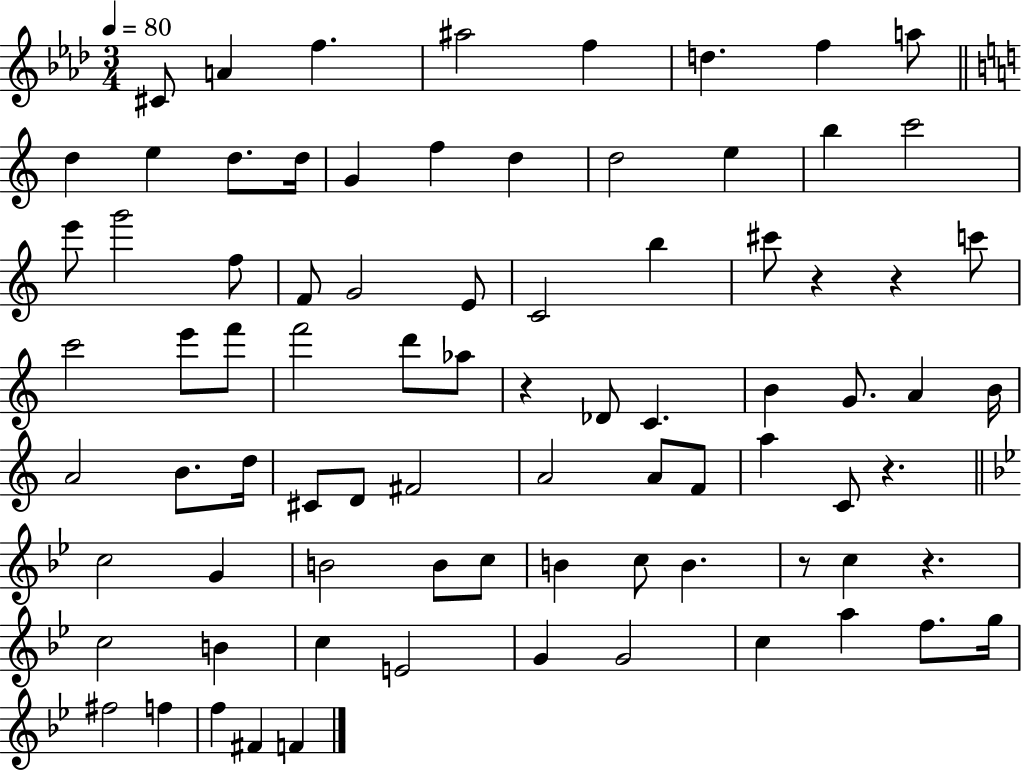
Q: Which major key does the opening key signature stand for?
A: Ab major